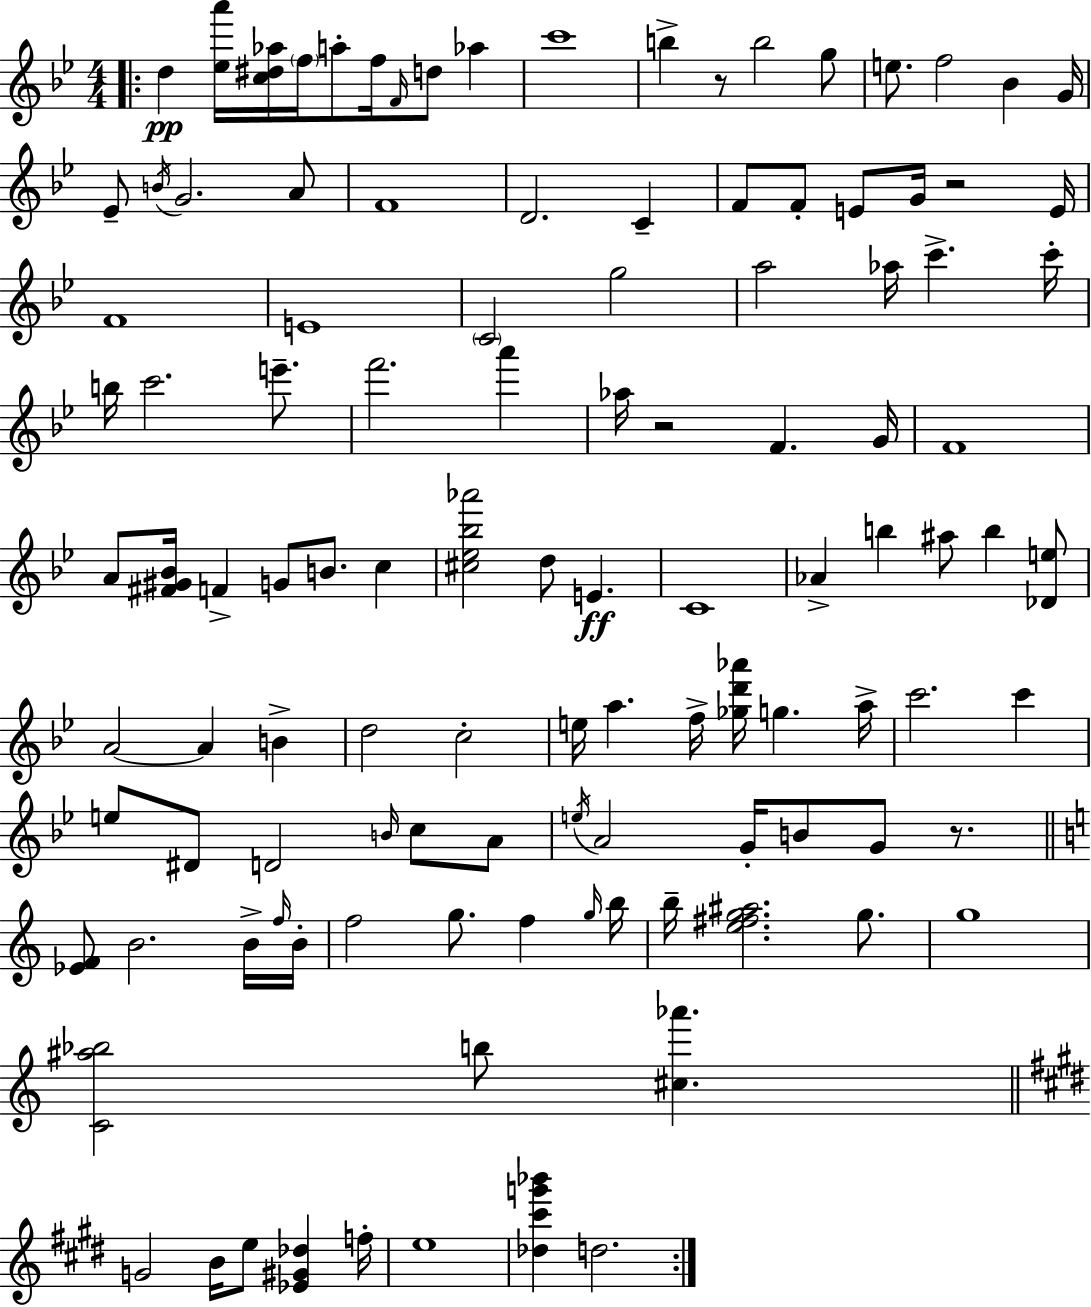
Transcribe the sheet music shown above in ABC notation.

X:1
T:
M:4/4
L:1/8
K:Bb
|: !pp!d2 [ea']/2 [c^d_a]/2 f/2 .=a f/2 {F/2} =d _a2 | c'8 | !accent!=b2 z =b4 g | =e3/2 f4 B2 G/2 |
!tenuto!E {/=B/2} G6 A | F8 | D6 !tenuto!C2 | F .F =E G/2 z4 =E/2 |
F8 | =E8 | C4 g4 | a4 _a/2 !accent!c'3 .c'/2 |
=b/2 c'6 !tenuto!=e'3/2 | f'6 a'2 | _a/2 z4 F3 G/2 | F8 |
A [^F^GB]/2 !accent!=F2 =G =B3/2 c2 | [^ceb_a']4 d !ff!=E3 | C8 | !accent!_A2 =b2 ^a =b2 [_D=e] |
A4- A2 !accent!=B2 | d4 .c4 | =e/2 a3 !accent!f/2 [_gd'_a']/2 =g3 !accent!=a/2 | c'6 c'2 |
=e ^D =D4 {=B/2} c A | {/=e/2} A4 .G/2 =B G z3/2 ||
K:Am
[_EF] B6 !accent!B/2 {f/2} .B/2 | f4 g3/2 f2 {g/2} b/2 | !tenuto!b/2 [e^fg^a]6 g3/2 | g8 |
[C^a_b]4 =b [^c_a']3 ||
K:E
=G4 B/2 e [_E^G_d]2 .=f/2 | e8 | [_dc'=g'_b']2 =d6 :|